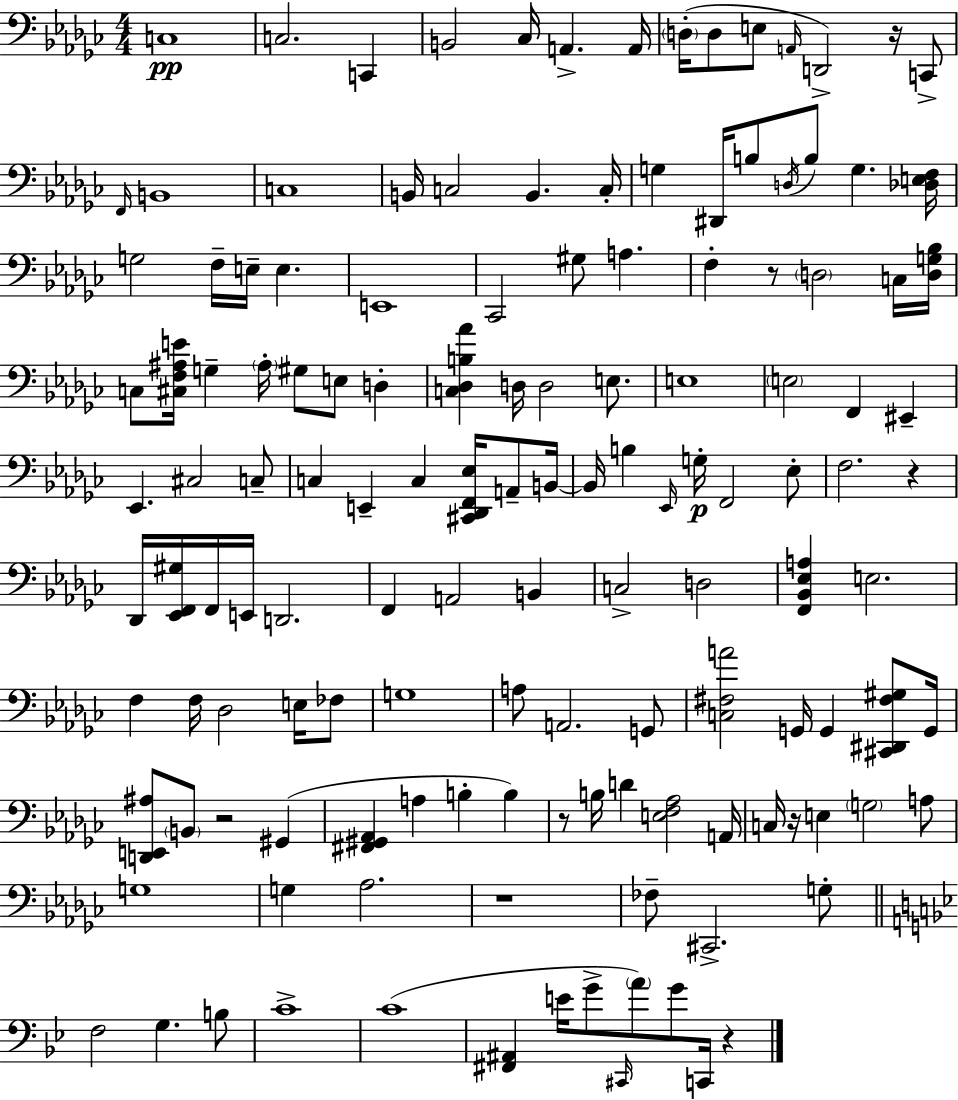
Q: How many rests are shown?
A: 8